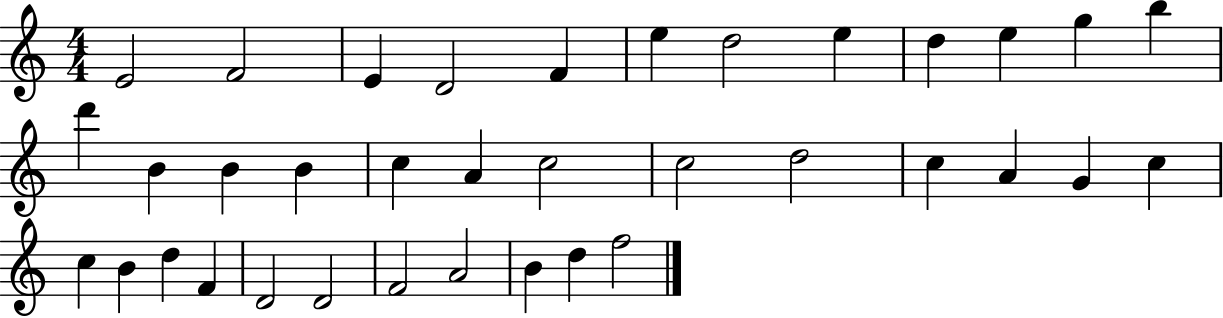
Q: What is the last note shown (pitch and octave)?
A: F5